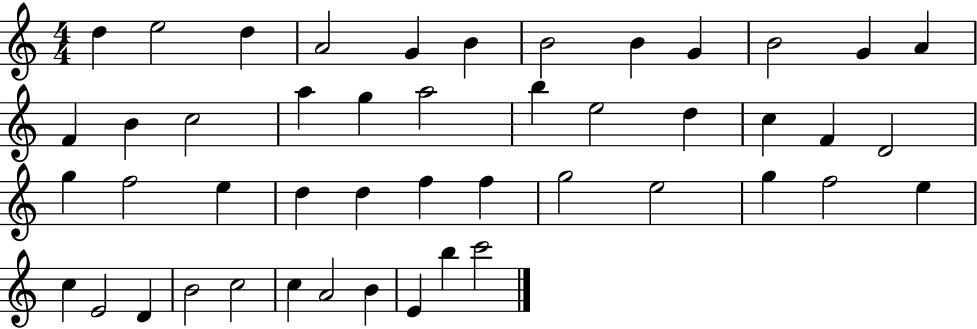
{
  \clef treble
  \numericTimeSignature
  \time 4/4
  \key c \major
  d''4 e''2 d''4 | a'2 g'4 b'4 | b'2 b'4 g'4 | b'2 g'4 a'4 | \break f'4 b'4 c''2 | a''4 g''4 a''2 | b''4 e''2 d''4 | c''4 f'4 d'2 | \break g''4 f''2 e''4 | d''4 d''4 f''4 f''4 | g''2 e''2 | g''4 f''2 e''4 | \break c''4 e'2 d'4 | b'2 c''2 | c''4 a'2 b'4 | e'4 b''4 c'''2 | \break \bar "|."
}